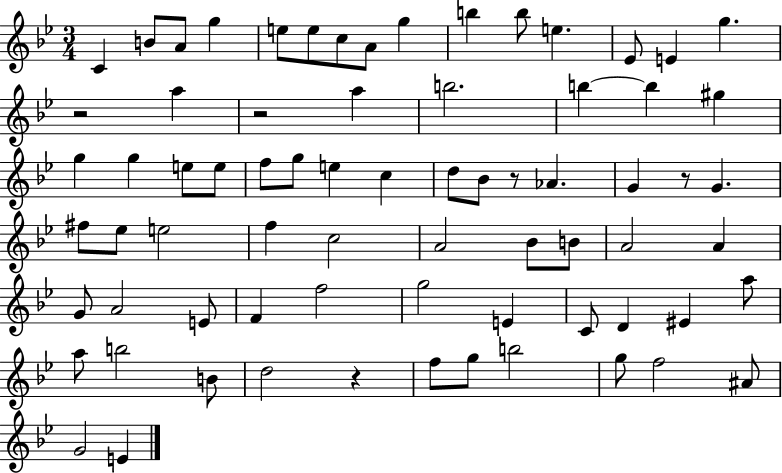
{
  \clef treble
  \numericTimeSignature
  \time 3/4
  \key bes \major
  c'4 b'8 a'8 g''4 | e''8 e''8 c''8 a'8 g''4 | b''4 b''8 e''4. | ees'8 e'4 g''4. | \break r2 a''4 | r2 a''4 | b''2. | b''4~ b''4 gis''4 | \break g''4 g''4 e''8 e''8 | f''8 g''8 e''4 c''4 | d''8 bes'8 r8 aes'4. | g'4 r8 g'4. | \break fis''8 ees''8 e''2 | f''4 c''2 | a'2 bes'8 b'8 | a'2 a'4 | \break g'8 a'2 e'8 | f'4 f''2 | g''2 e'4 | c'8 d'4 eis'4 a''8 | \break a''8 b''2 b'8 | d''2 r4 | f''8 g''8 b''2 | g''8 f''2 ais'8 | \break g'2 e'4 | \bar "|."
}